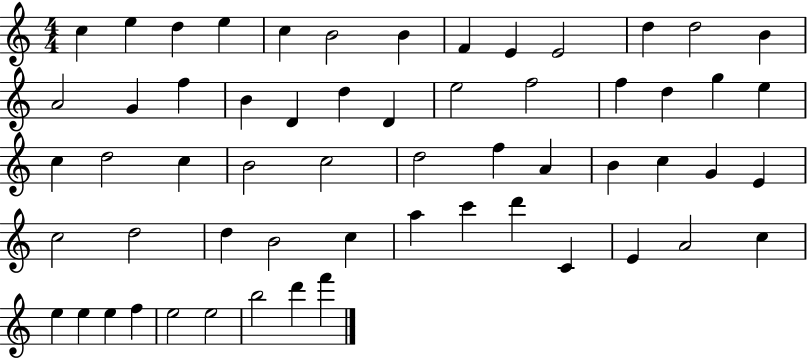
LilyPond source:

{
  \clef treble
  \numericTimeSignature
  \time 4/4
  \key c \major
  c''4 e''4 d''4 e''4 | c''4 b'2 b'4 | f'4 e'4 e'2 | d''4 d''2 b'4 | \break a'2 g'4 f''4 | b'4 d'4 d''4 d'4 | e''2 f''2 | f''4 d''4 g''4 e''4 | \break c''4 d''2 c''4 | b'2 c''2 | d''2 f''4 a'4 | b'4 c''4 g'4 e'4 | \break c''2 d''2 | d''4 b'2 c''4 | a''4 c'''4 d'''4 c'4 | e'4 a'2 c''4 | \break e''4 e''4 e''4 f''4 | e''2 e''2 | b''2 d'''4 f'''4 | \bar "|."
}